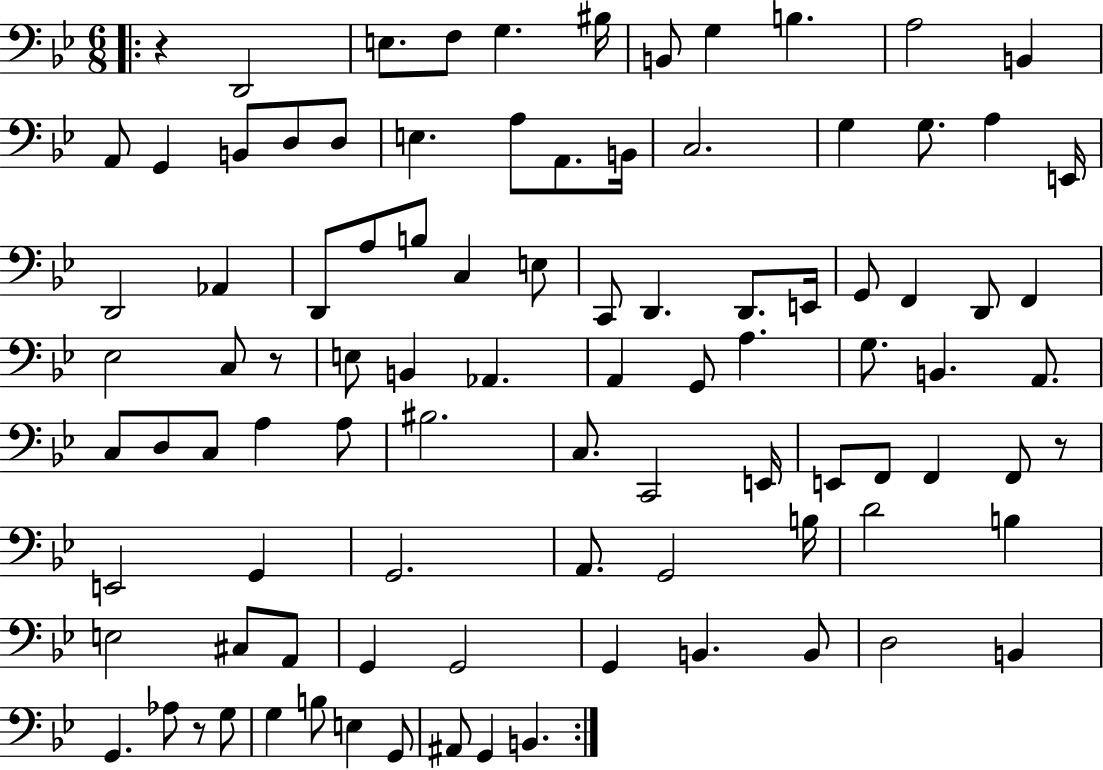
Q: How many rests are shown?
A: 4